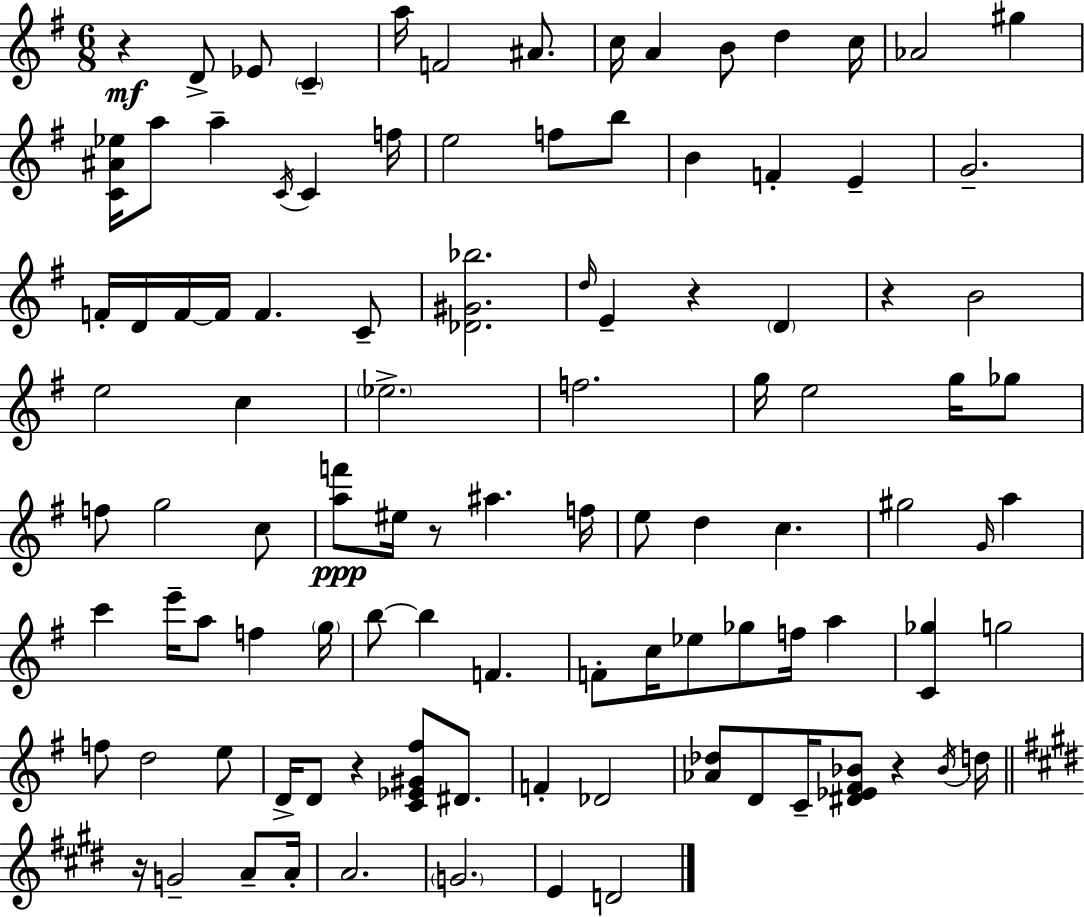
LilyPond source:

{
  \clef treble
  \numericTimeSignature
  \time 6/8
  \key e \minor
  r4\mf d'8-> ees'8 \parenthesize c'4-- | a''16 f'2 ais'8. | c''16 a'4 b'8 d''4 c''16 | aes'2 gis''4 | \break <c' ais' ees''>16 a''8 a''4-- \acciaccatura { c'16 } c'4 f''16 | e''2 f''8 b''8 | b'4 f'4-. e'4-- | g'2.-- | \break f'16-. d'16 f'16~ f'16 f'4. c'8-- | <des' gis' bes''>2. | \grace { d''16 } e'4-- r4 \parenthesize d'4 | r4 b'2 | \break e''2 c''4 | \parenthesize ees''2.-> | f''2. | g''16 e''2 g''16 ges''8 | \break f''8 g''2 c''8 | <a'' f'''>8\ppp eis''16 r8 ais''4. f''16 | e''8 d''4 c''4. | gis''2 \grace { g'16 } a''4 | \break c'''4 e'''16-- a''8 f''4 \parenthesize g''16 | b''8~ b''4 f'4. | f'8-. c''16 ees''8 ges''8 f''16 a''4 | <c' ges''>4 g''2 | \break f''8 d''2 e''8 | d'16-> d'8 r4 <c' ees' gis' fis''>8 dis'8. | f'4-. des'2 | <aes' des''>8 d'8 c'16-- <dis' ees' fis' bes'>8 r4 \acciaccatura { bes'16 } d''16 | \break \bar "||" \break \key e \major r16 g'2-- a'8-- a'16-. | a'2. | \parenthesize g'2. | e'4 d'2 | \break \bar "|."
}